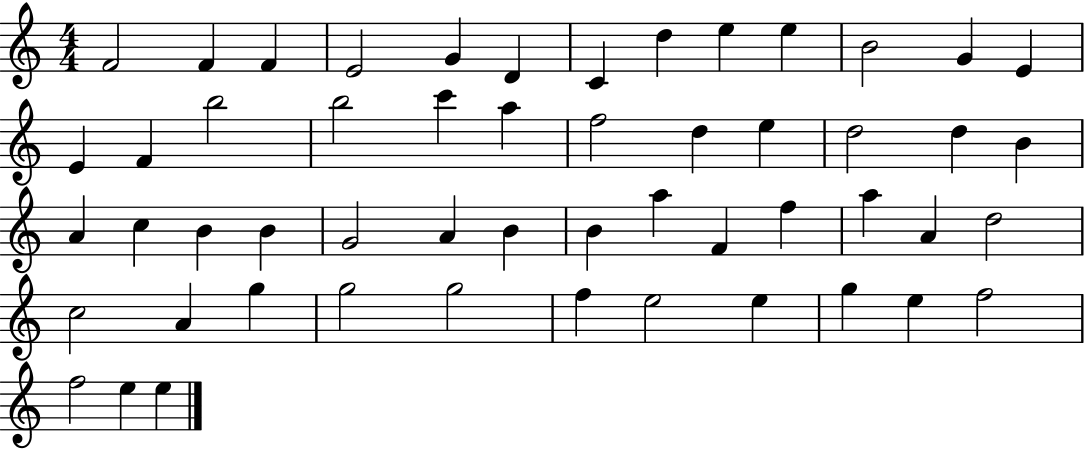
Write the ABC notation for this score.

X:1
T:
M:4/4
L:1/8
K:C
F4 F2 F2 | E4 G2 D2 | C2 d2 e2 e2 | B4 G2 E2 |
E2 F2 b4 | b4 c'2 a2 | f4 d2 e2 | d4 d2 B2 |
A2 c2 B2 B2 | G4 A2 B2 | B2 a2 F2 f2 | a2 A2 d4 |
c4 A2 g2 | g4 g4 | f2 e4 e2 | g2 e2 f4 |
f4 e2 e2 |]